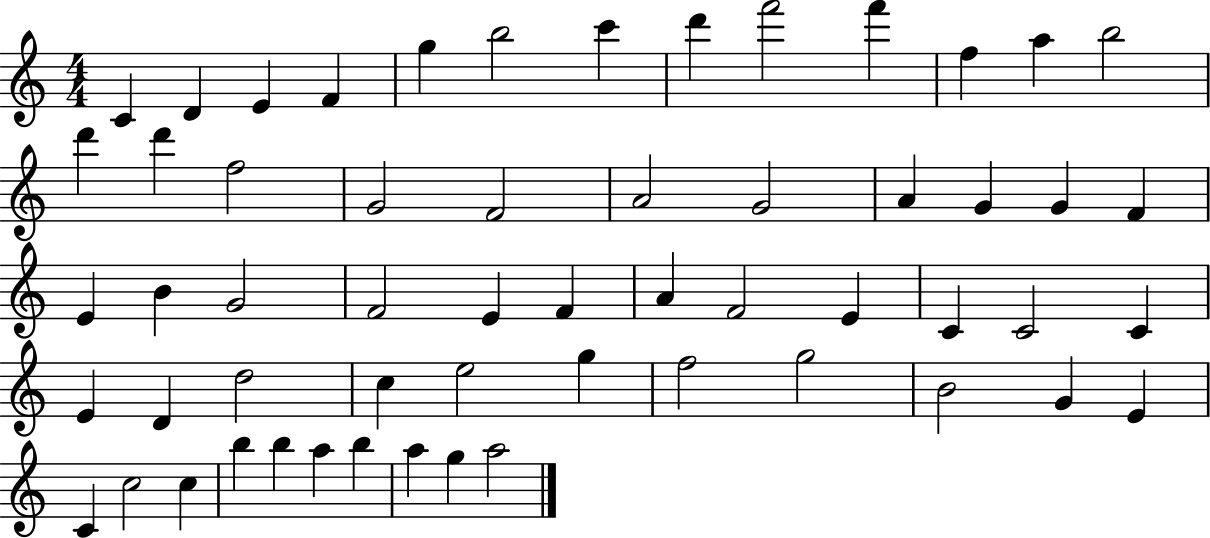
{
  \clef treble
  \numericTimeSignature
  \time 4/4
  \key c \major
  c'4 d'4 e'4 f'4 | g''4 b''2 c'''4 | d'''4 f'''2 f'''4 | f''4 a''4 b''2 | \break d'''4 d'''4 f''2 | g'2 f'2 | a'2 g'2 | a'4 g'4 g'4 f'4 | \break e'4 b'4 g'2 | f'2 e'4 f'4 | a'4 f'2 e'4 | c'4 c'2 c'4 | \break e'4 d'4 d''2 | c''4 e''2 g''4 | f''2 g''2 | b'2 g'4 e'4 | \break c'4 c''2 c''4 | b''4 b''4 a''4 b''4 | a''4 g''4 a''2 | \bar "|."
}